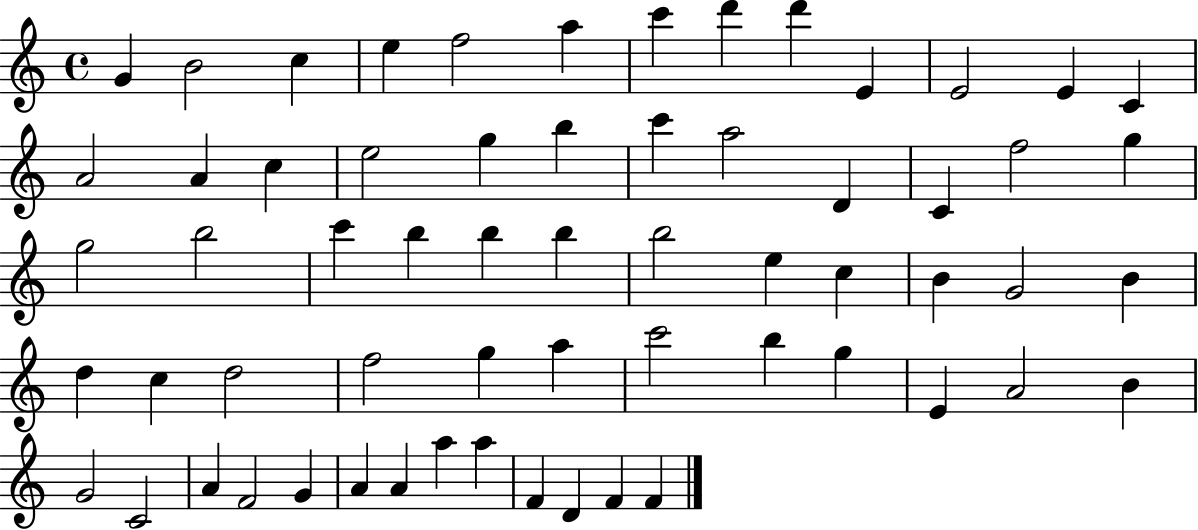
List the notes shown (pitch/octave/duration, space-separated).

G4/q B4/h C5/q E5/q F5/h A5/q C6/q D6/q D6/q E4/q E4/h E4/q C4/q A4/h A4/q C5/q E5/h G5/q B5/q C6/q A5/h D4/q C4/q F5/h G5/q G5/h B5/h C6/q B5/q B5/q B5/q B5/h E5/q C5/q B4/q G4/h B4/q D5/q C5/q D5/h F5/h G5/q A5/q C6/h B5/q G5/q E4/q A4/h B4/q G4/h C4/h A4/q F4/h G4/q A4/q A4/q A5/q A5/q F4/q D4/q F4/q F4/q